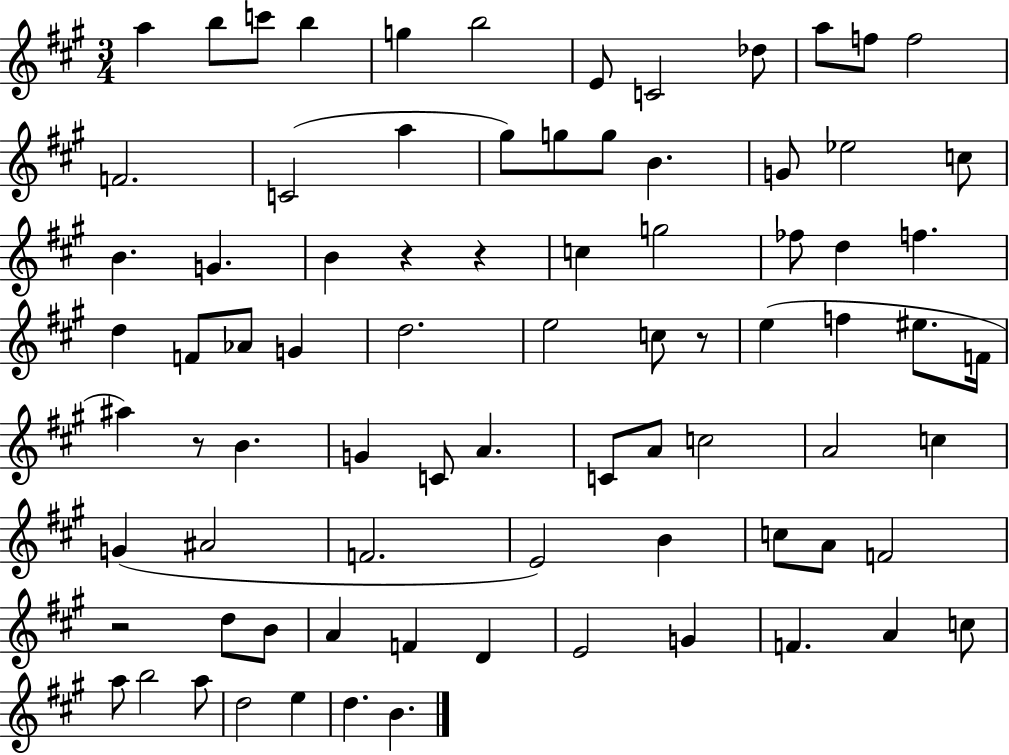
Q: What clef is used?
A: treble